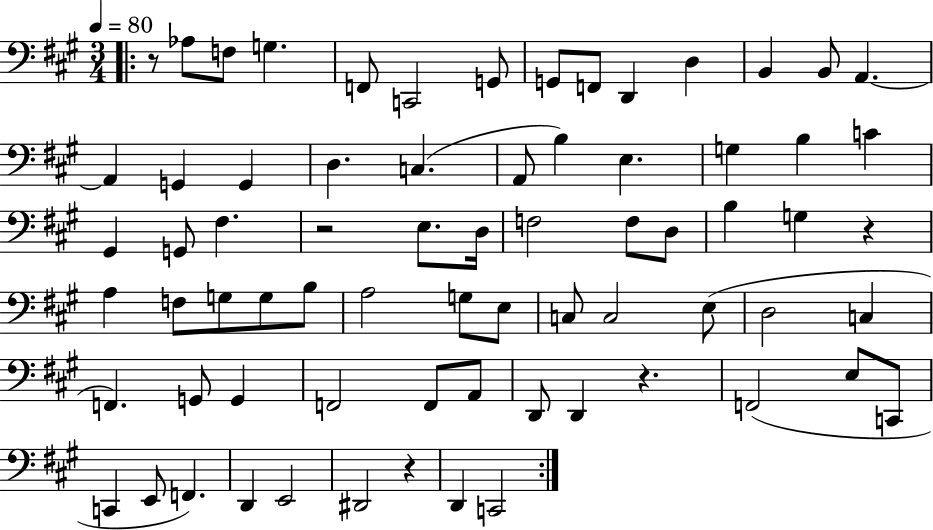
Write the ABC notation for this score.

X:1
T:
M:3/4
L:1/8
Q:1/4=80
K:A clef=bass
|: z _A, =F, =G,3 | =F,, =C,,4 =G,, | =G,, =F,, D,,2 D,2 | B,,2 B,, A,,3- |
A,,2 =G,,2 =G,,2 | D,3 (=C,3 | A,, B,2) E,3 | =G,2 B,2 =C2 |
G,,2 =G,, F,3 | z4 E,3/2 D,/2 | =F,4 =F, D, | B,2 =G,2 z2 |
A,2 =F, =G, =G, B, | A,4 =G, E, | =C, =C,4 (E, | D,4 =C,2 |
=F,,3) =G,, =G,,2 | =F,,4 =F,, A,, | D,, D,,2 z3 | (=F,,4 E, =C,, |
=C,,2 E,, =F,,3) | D,,2 E,,4 | ^D,,4 z2 | D,,2 =C,,4 :|